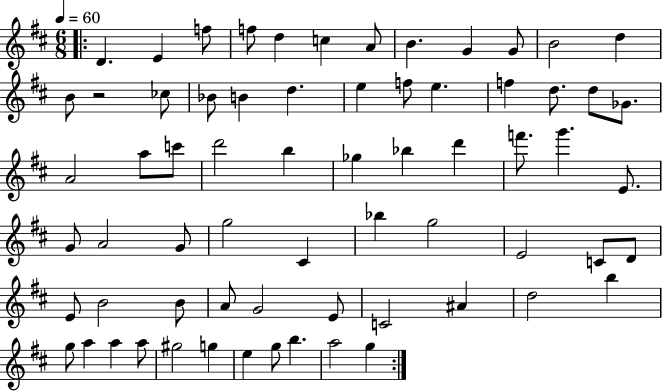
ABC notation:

X:1
T:
M:6/8
L:1/8
Q:1/4=60
K:D
|: D3 E2 =f | =f d2 =c2 A | B3 G2 G | B4 d2 |
B z4 _c | _B =B2 d3 | e2 =f e3 | =f2 d3/2 d _G3/2 |
A4 a =c' | d'4 b2 | _g2 _b2 d'2 | =f'3/2 g'3 E3/2 |
G A4 G | g4 C2 | _b2 g4 | E4 =C D |
E B4 B | A G4 E | =C4 ^A2 | d4 b2 |
g a2 a2 a | ^g4 =g2 | e2 g b3 | a4 g2 :|